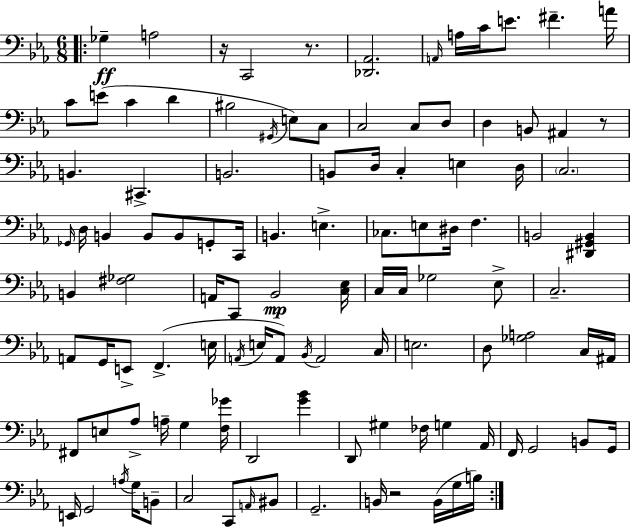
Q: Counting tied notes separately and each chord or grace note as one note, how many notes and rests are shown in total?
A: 110